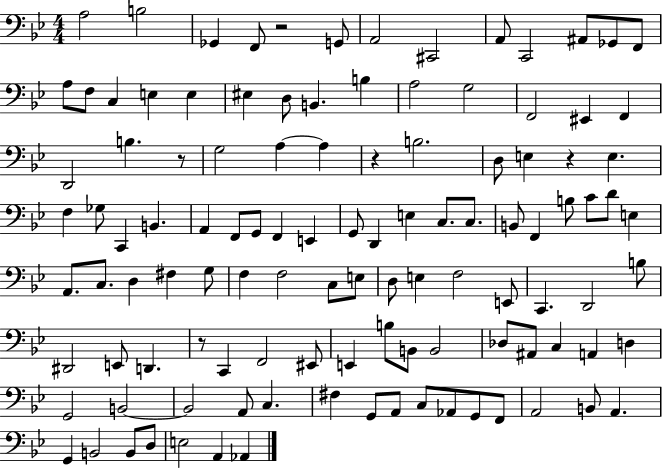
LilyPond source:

{
  \clef bass
  \numericTimeSignature
  \time 4/4
  \key bes \major
  a2 b2 | ges,4 f,8 r2 g,8 | a,2 cis,2 | a,8 c,2 ais,8 ges,8 f,8 | \break a8 f8 c4 e4 e4 | eis4 d8 b,4. b4 | a2 g2 | f,2 eis,4 f,4 | \break d,2 b4. r8 | g2 a4~ a4 | r4 b2. | d8 e4 r4 e4. | \break f4 ges8 c,4 b,4. | a,4 f,8 g,8 f,4 e,4 | g,8 d,4 e4 c8. c8. | b,8 f,4 b8 c'8 d'8 e4 | \break a,8. c8. d4 fis4 g8 | f4 f2 c8 e8 | d8 e4 f2 e,8 | c,4. d,2 b8 | \break dis,2 e,8 d,4. | r8 c,4 f,2 eis,8 | e,4 b8 b,8 b,2 | des8 ais,8 c4 a,4 d4 | \break g,2 b,2~ | b,2 a,8 c4. | fis4 g,8 a,8 c8 aes,8 g,8 f,8 | a,2 b,8 a,4. | \break g,4 b,2 b,8 d8 | e2 a,4 aes,4 | \bar "|."
}